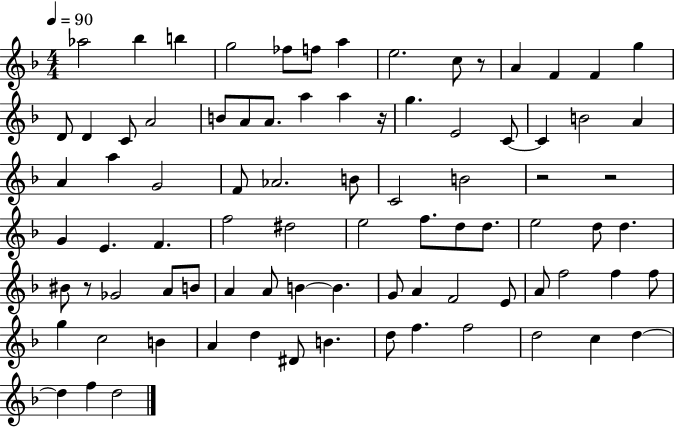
Ab5/h Bb5/q B5/q G5/h Fb5/e F5/e A5/q E5/h. C5/e R/e A4/q F4/q F4/q G5/q D4/e D4/q C4/e A4/h B4/e A4/e A4/e. A5/q A5/q R/s G5/q. E4/h C4/e C4/q B4/h A4/q A4/q A5/q G4/h F4/e Ab4/h. B4/e C4/h B4/h R/h R/h G4/q E4/q. F4/q. F5/h D#5/h E5/h F5/e. D5/e D5/e. E5/h D5/e D5/q. B#4/e R/e Gb4/h A4/e B4/e A4/q A4/e B4/q B4/q. G4/e A4/q F4/h E4/e A4/e F5/h F5/q F5/e G5/q C5/h B4/q A4/q D5/q D#4/e B4/q. D5/e F5/q. F5/h D5/h C5/q D5/q D5/q F5/q D5/h